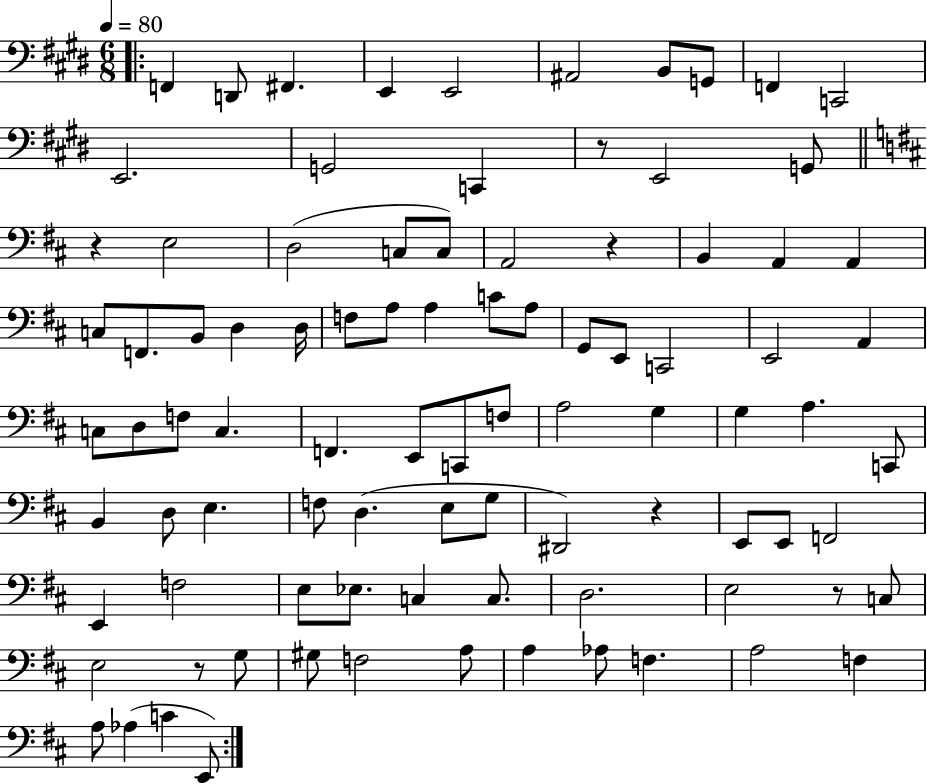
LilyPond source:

{
  \clef bass
  \numericTimeSignature
  \time 6/8
  \key e \major
  \tempo 4 = 80
  \repeat volta 2 { \bar ".|:" f,4 d,8 fis,4. | e,4 e,2 | ais,2 b,8 g,8 | f,4 c,2 | \break e,2. | g,2 c,4 | r8 e,2 g,8 | \bar "||" \break \key b \minor r4 e2 | d2( c8 c8) | a,2 r4 | b,4 a,4 a,4 | \break c8 f,8. b,8 d4 d16 | f8 a8 a4 c'8 a8 | g,8 e,8 c,2 | e,2 a,4 | \break c8 d8 f8 c4. | f,4. e,8 c,8 f8 | a2 g4 | g4 a4. c,8 | \break b,4 d8 e4. | f8 d4.( e8 g8 | dis,2) r4 | e,8 e,8 f,2 | \break e,4 f2 | e8 ees8. c4 c8. | d2. | e2 r8 c8 | \break e2 r8 g8 | gis8 f2 a8 | a4 aes8 f4. | a2 f4 | \break a8 aes4( c'4 e,8) | }
}